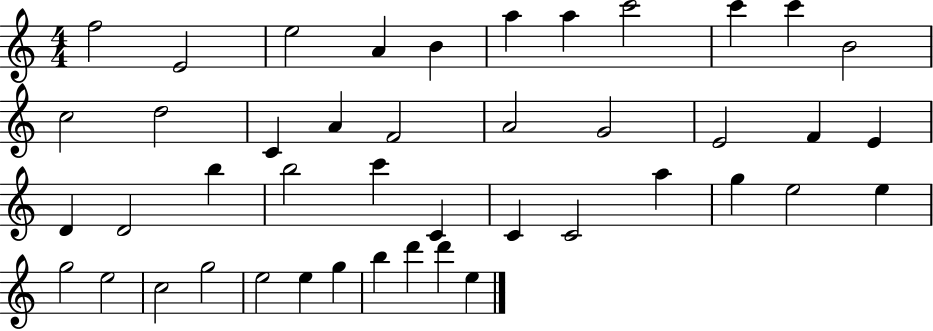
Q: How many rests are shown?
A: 0